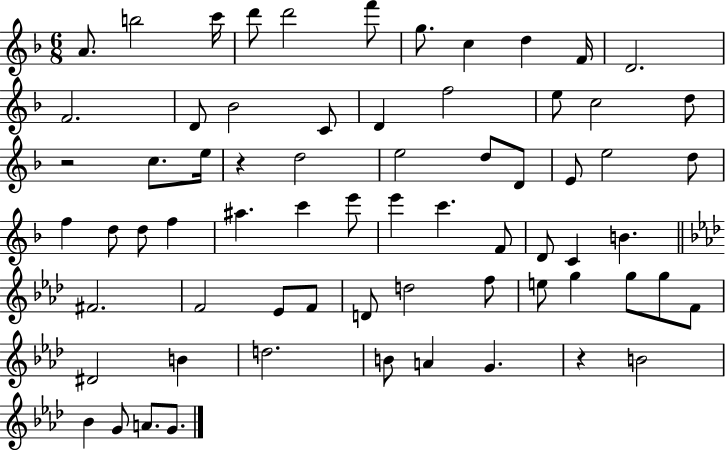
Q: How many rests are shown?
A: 3